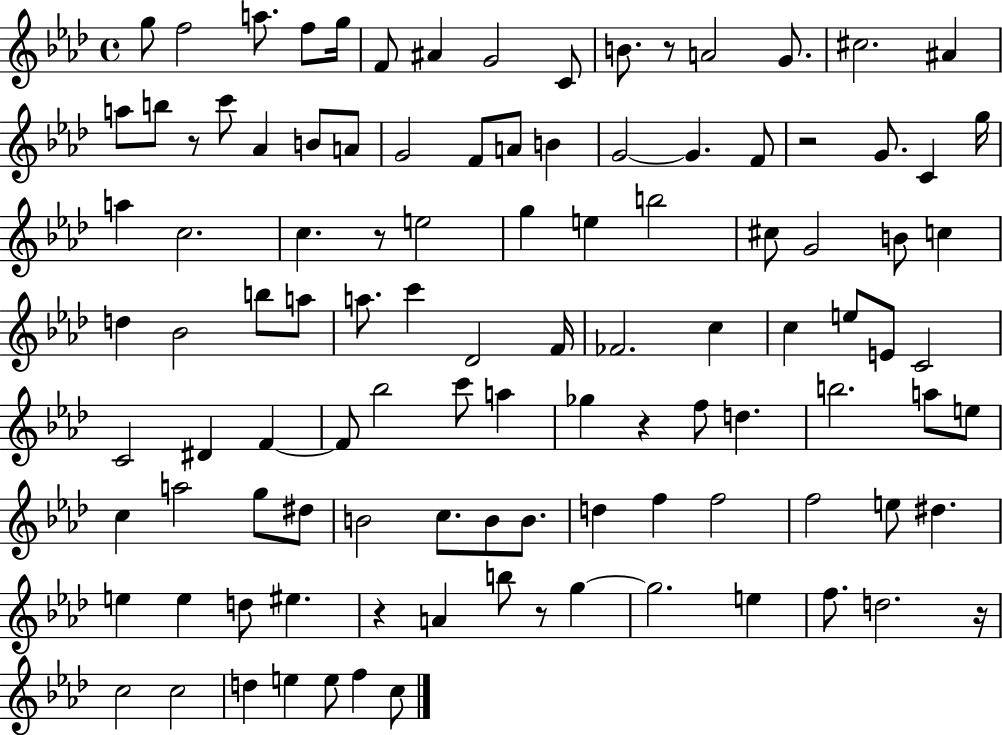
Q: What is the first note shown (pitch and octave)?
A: G5